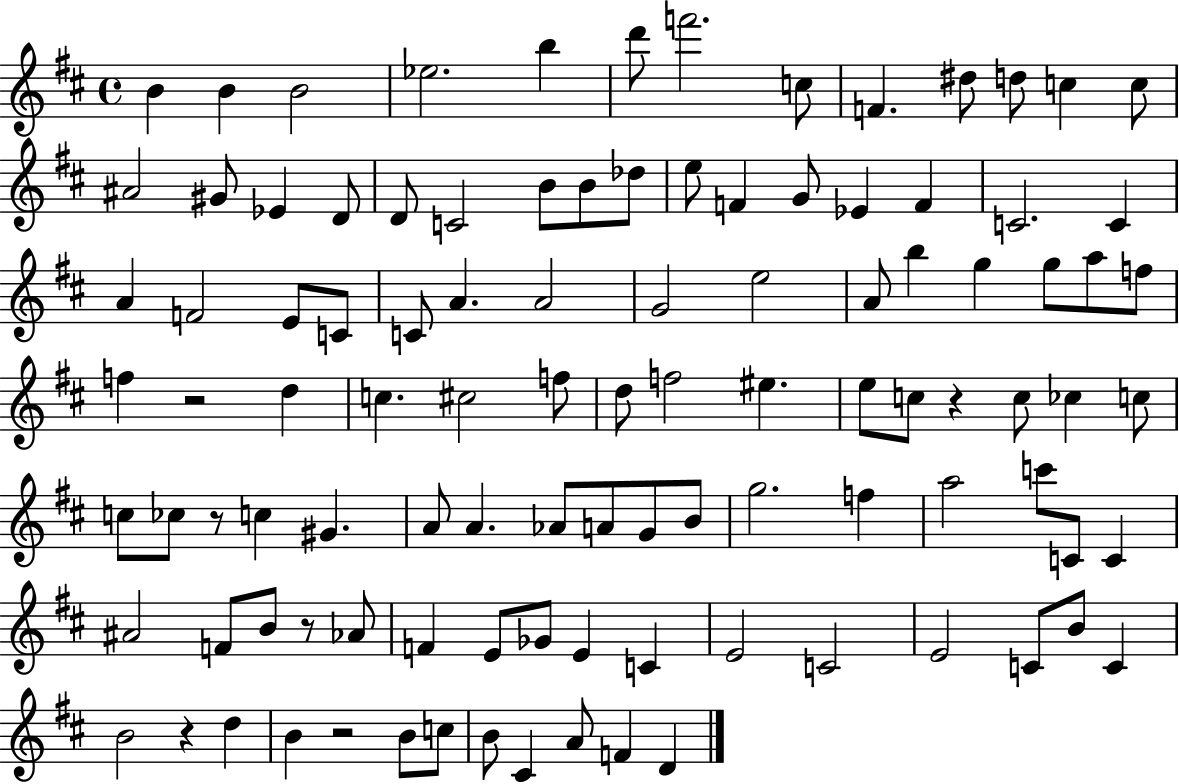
X:1
T:
M:C
L:1/8
K:D
B2 B2 B4 | _e6 b2 | d' =f'6 =c | =F3 ^d =d =c2 =c |
^A4 ^G _E2 D | D =C4 B B _d | e =F2 G _E2 =F2 | =C6 =C2 |
A2 =F4 E =C | =C A3 A4 | G4 e4 | A b2 g2 g a =f |
=f2 z4 d2 | =c3 ^c4 =f | d =f4 ^e3 | e =c z2 =c _c2 =c |
=c _c z =c2 ^G3 | A A3 _A =A G B | g6 =f2 | a4 =c' =C =C2 |
^A4 =F B z _A | =F2 E _G E2 =C2 | E4 =C4 | E4 =C B =C2 |
B4 z2 d2 | B2 z4 B =c | B C2 A =F2 D2 |]